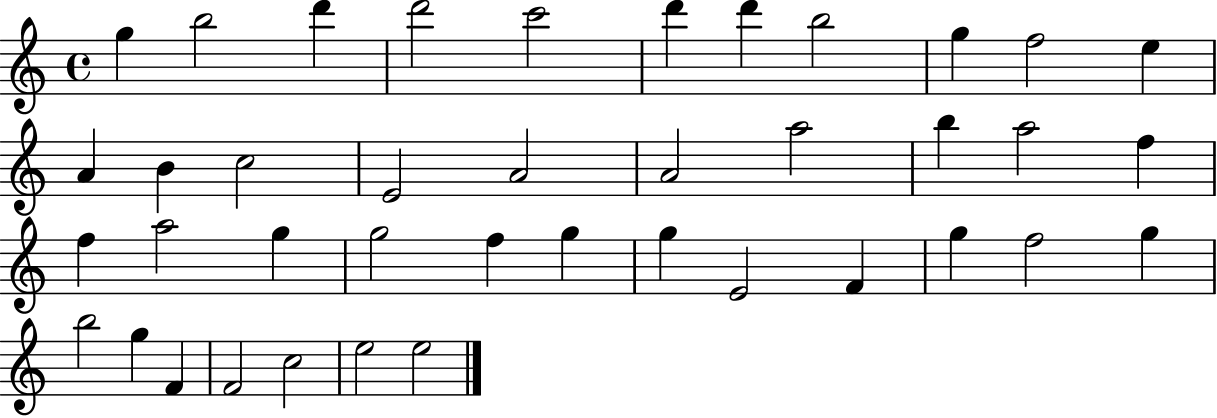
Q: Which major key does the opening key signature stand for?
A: C major